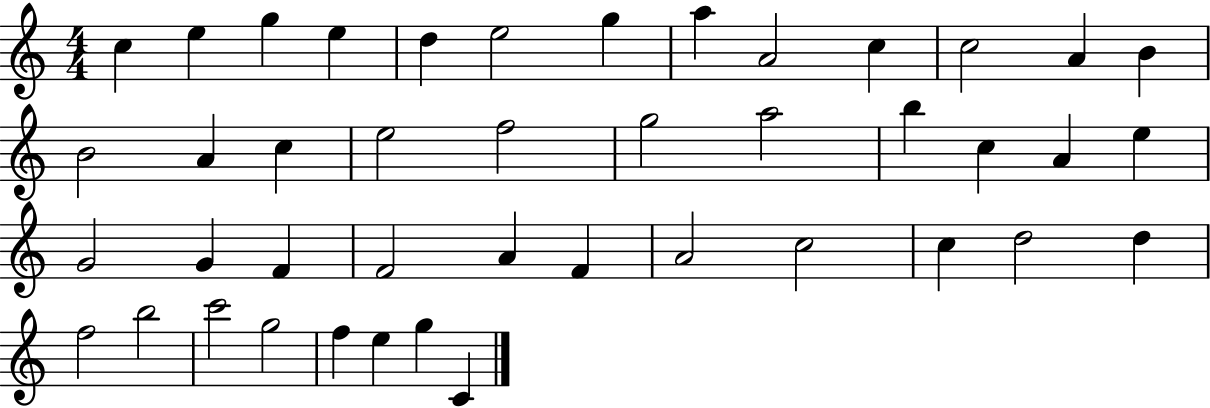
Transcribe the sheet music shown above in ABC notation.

X:1
T:
M:4/4
L:1/8
K:C
c2 e2 g2 e2 | d2 e4 g2 | a2 A4 c2 | c4 A2 B2 |
B4 A2 c2 | e4 f4 | g4 a4 | b2 c2 A2 e2 |
G4 G2 F2 | F4 A2 F2 | A4 c4 | c2 d4 d2 |
f4 b4 | c'4 g4 | f2 e2 g2 C2 |]